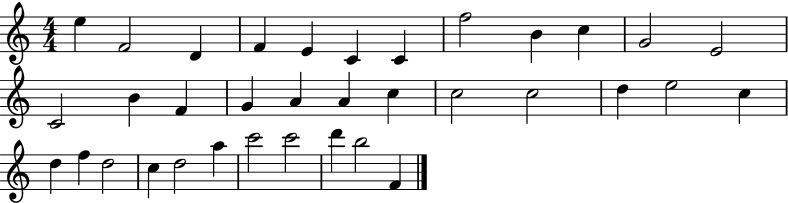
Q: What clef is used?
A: treble